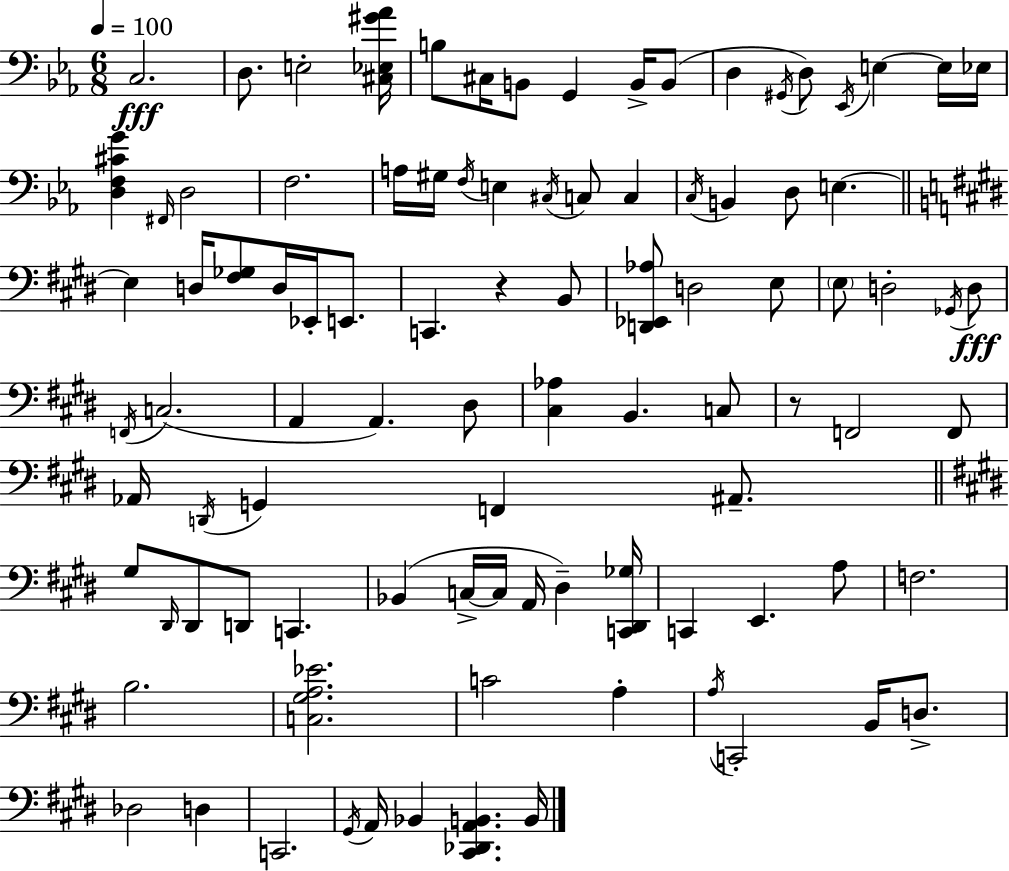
X:1
T:
M:6/8
L:1/8
Q:1/4=100
K:Cm clef=bass
!fff!C,6 | D,3/2 .=E,4 [^C,_E,^GA]/2 | =B, ^C,/2 =B,, G,,2 !accent!=B,,/2 (=B,, | D,2 {/^G,,/2} D,) {/E,,/2} =E,2- =E,/2 _E,/2 |
[D,F,^CG]2 {^F,,/2} D,4 | F,6 | =A,/2 ^G,/2 {/F,/2} =E,2 {/^C,/2} =C, =C,2 | {/C,/2} =B,,2 D, =E,3- ||
K:E clef=bass
E,2 =D,/2 [F,_G,] =D,/2 ._E,,/2 =E,,3/2 | =C,,3 z2 B,, | [=D,,_E,,_A,] =D,4 =E, | E, .=D,4 {/_G,,/2} !fff!=D, |
{/=F,,/2} (=C,6 | A,,2 A,,3) D, | [C,_A,]2 B,,3 =C, | z =F,,4 =F,, |
_A,,/2 {/=D,,/2} =G,,2 =F,,2 !tenuto!^A,,3/2 ||
K:E clef=bass
G, {D,,/2} D,, =D,, =C,,3 | (_B,,2 !accent!=C,/2- =C,/2 A,,/2 !tenuto!D,2) [=C,,D,,_G,]/2 | =C,,2 E,,3 A, | =F,6 |
B,6 | [=C,G,A,_E]6 | =C4 .A,2 | {/A,/2} .=C,,4 B,,/2 !accent!=D,3/2 |
_D,4 =D,2 | =C,,6 | {/G,,/2} A,,/2 _B,,2 [C,,_D,,A,,=B,,]3 =B,,/2 |]